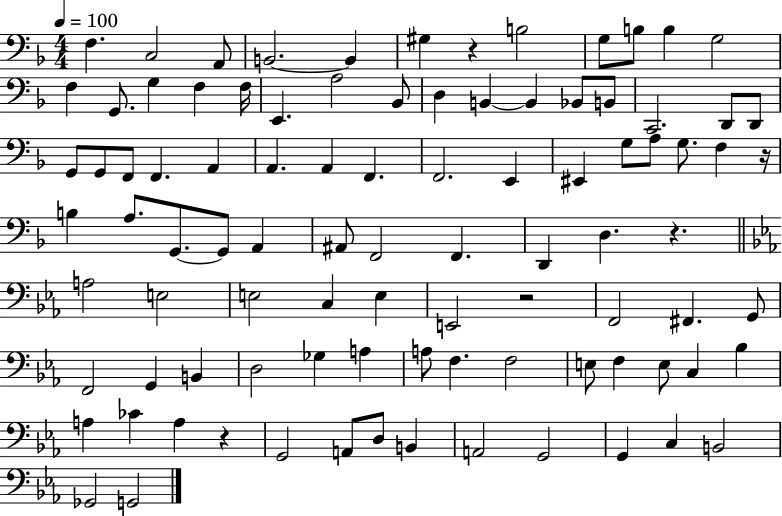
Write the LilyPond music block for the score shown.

{
  \clef bass
  \numericTimeSignature
  \time 4/4
  \key f \major
  \tempo 4 = 100
  f4. c2 a,8 | b,2.~ b,4 | gis4 r4 b2 | g8 b8 b4 g2 | \break f4 g,8. g4 f4 f16 | e,4. a2 bes,8 | d4 b,4~ b,4 bes,8 b,8 | c,2. d,8 d,8 | \break g,8 g,8 f,8 f,4. a,4 | a,4. a,4 f,4. | f,2. e,4 | eis,4 g8 a8 g8. f4 r16 | \break b4 a8. g,8.~ g,8 a,4 | ais,8 f,2 f,4. | d,4 d4. r4. | \bar "||" \break \key ees \major a2 e2 | e2 c4 e4 | e,2 r2 | f,2 fis,4. g,8 | \break f,2 g,4 b,4 | d2 ges4 a4 | a8 f4. f2 | e8 f4 e8 c4 bes4 | \break a4 ces'4 a4 r4 | g,2 a,8 d8 b,4 | a,2 g,2 | g,4 c4 b,2 | \break ges,2 g,2 | \bar "|."
}